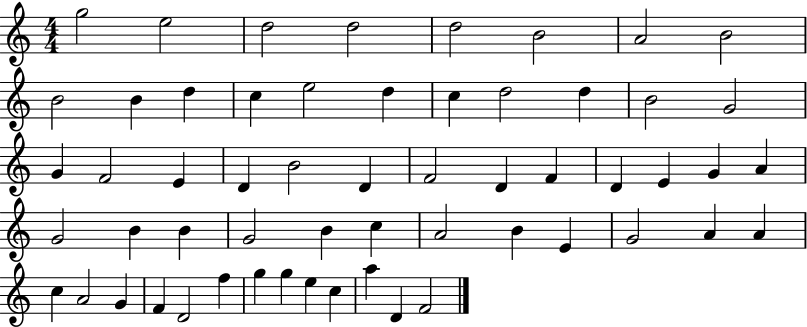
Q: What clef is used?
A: treble